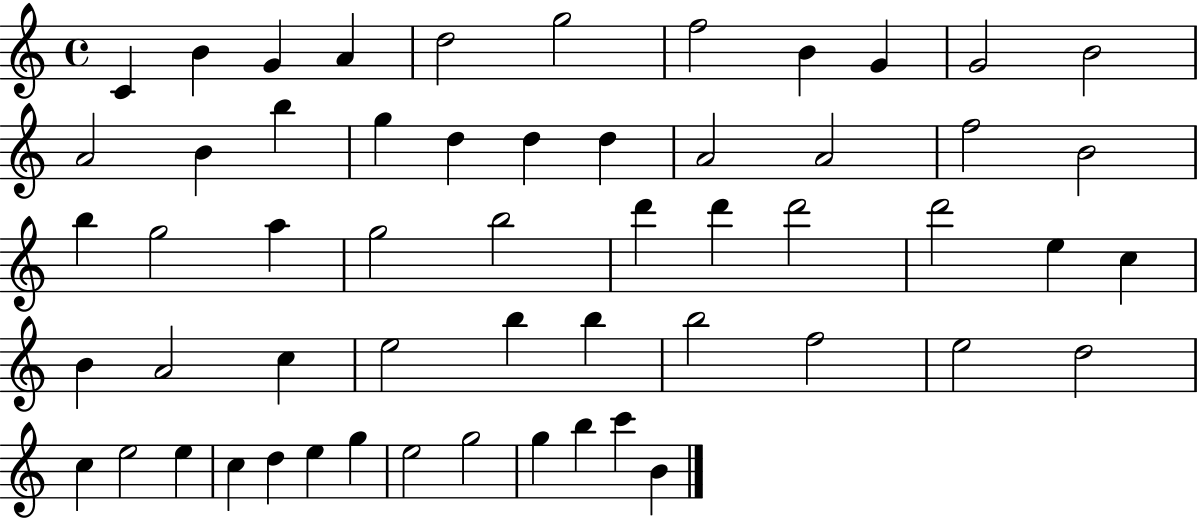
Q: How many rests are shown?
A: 0